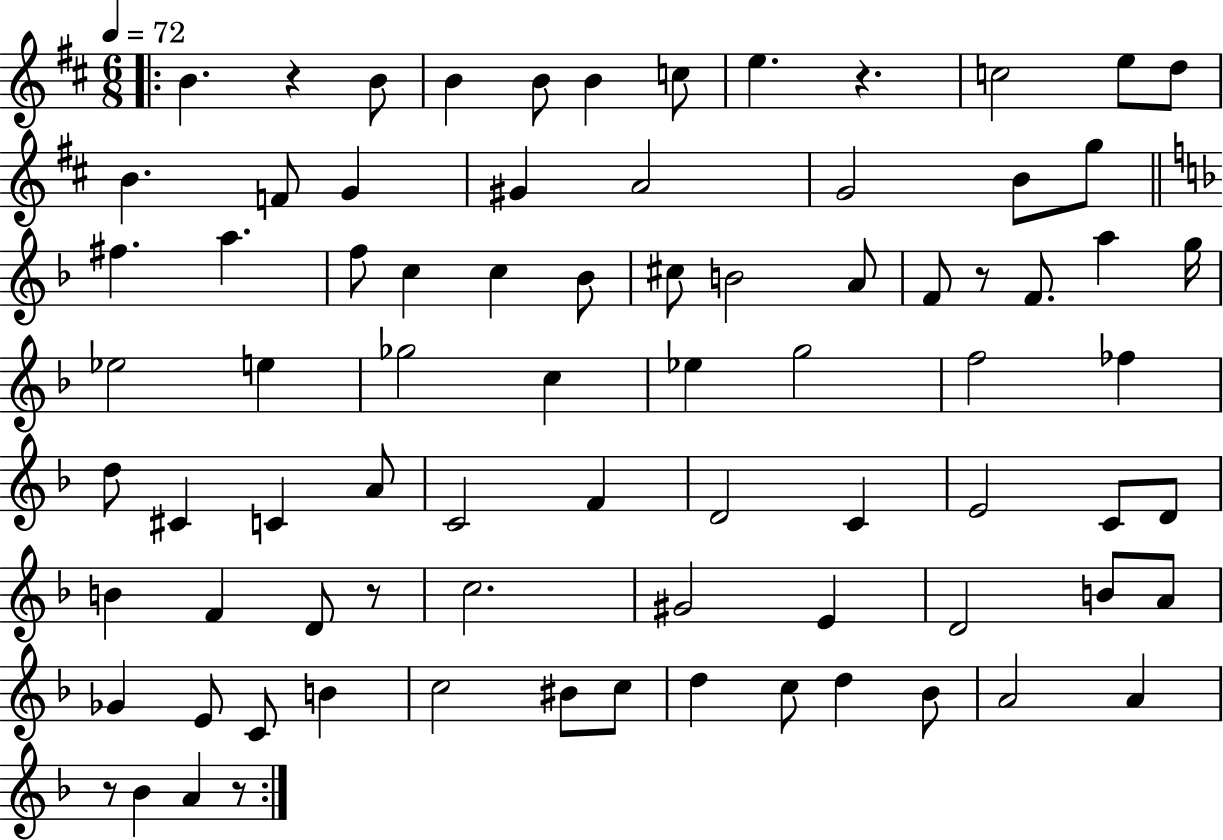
X:1
T:
M:6/8
L:1/8
Q:1/4=72
K:D
|: B3 z2 B | B2 B B2 =c | e3 z3 | =c4 e d |
B3 =F G2 | ^G2 A4 | G4 B g ||
K:Dm
^f3 a3 | f c2 c2 B | ^c =B4 A | F z F3/2 a2 g/2 |
_e4 =e2 | _g4 c2 | _e2 g4 | f4 _f2 |
d ^C2 =C2 A | C4 F2 | D4 C2 | E4 C D |
=B2 F2 D z | c6 | ^G4 E2 | D4 =B A |
_G2 E C =B2 | c4 ^B c | d2 c d2 B | A4 A2 |
z B2 A2 z :|